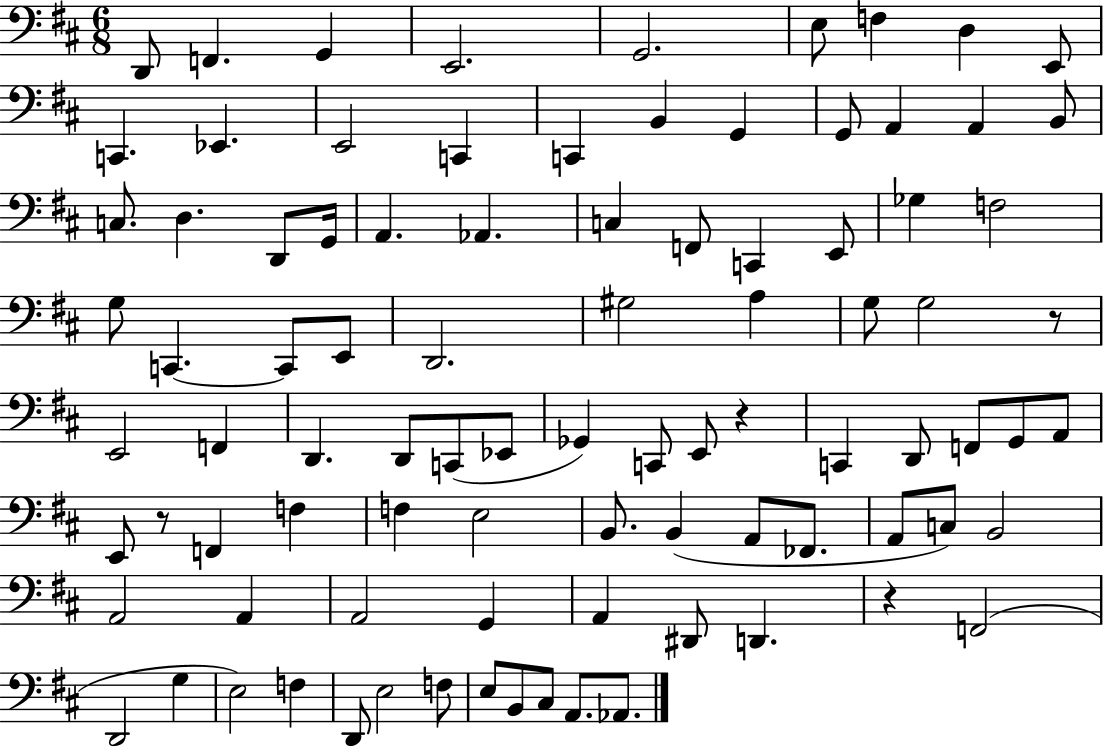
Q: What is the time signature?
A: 6/8